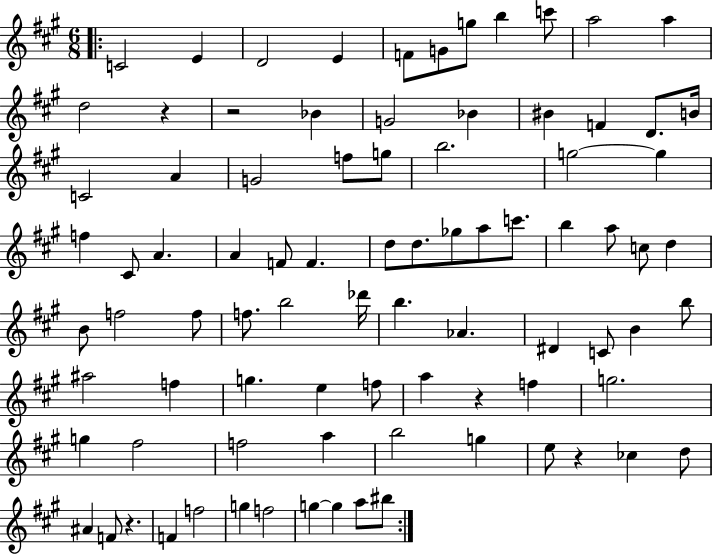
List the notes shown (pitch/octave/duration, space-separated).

C4/h E4/q D4/h E4/q F4/e G4/e G5/e B5/q C6/e A5/h A5/q D5/h R/q R/h Bb4/q G4/h Bb4/q B#4/q F4/q D4/e. B4/s C4/h A4/q G4/h F5/e G5/e B5/h. G5/h G5/q F5/q C#4/e A4/q. A4/q F4/e F4/q. D5/e D5/e. Gb5/e A5/e C6/e. B5/q A5/e C5/e D5/q B4/e F5/h F5/e F5/e. B5/h Db6/s B5/q. Ab4/q. D#4/q C4/e B4/q B5/e A#5/h F5/q G5/q. E5/q F5/e A5/q R/q F5/q G5/h. G5/q F#5/h F5/h A5/q B5/h G5/q E5/e R/q Cb5/q D5/e A#4/q F4/e R/q. F4/q F5/h G5/q F5/h G5/q G5/q A5/e B#5/e